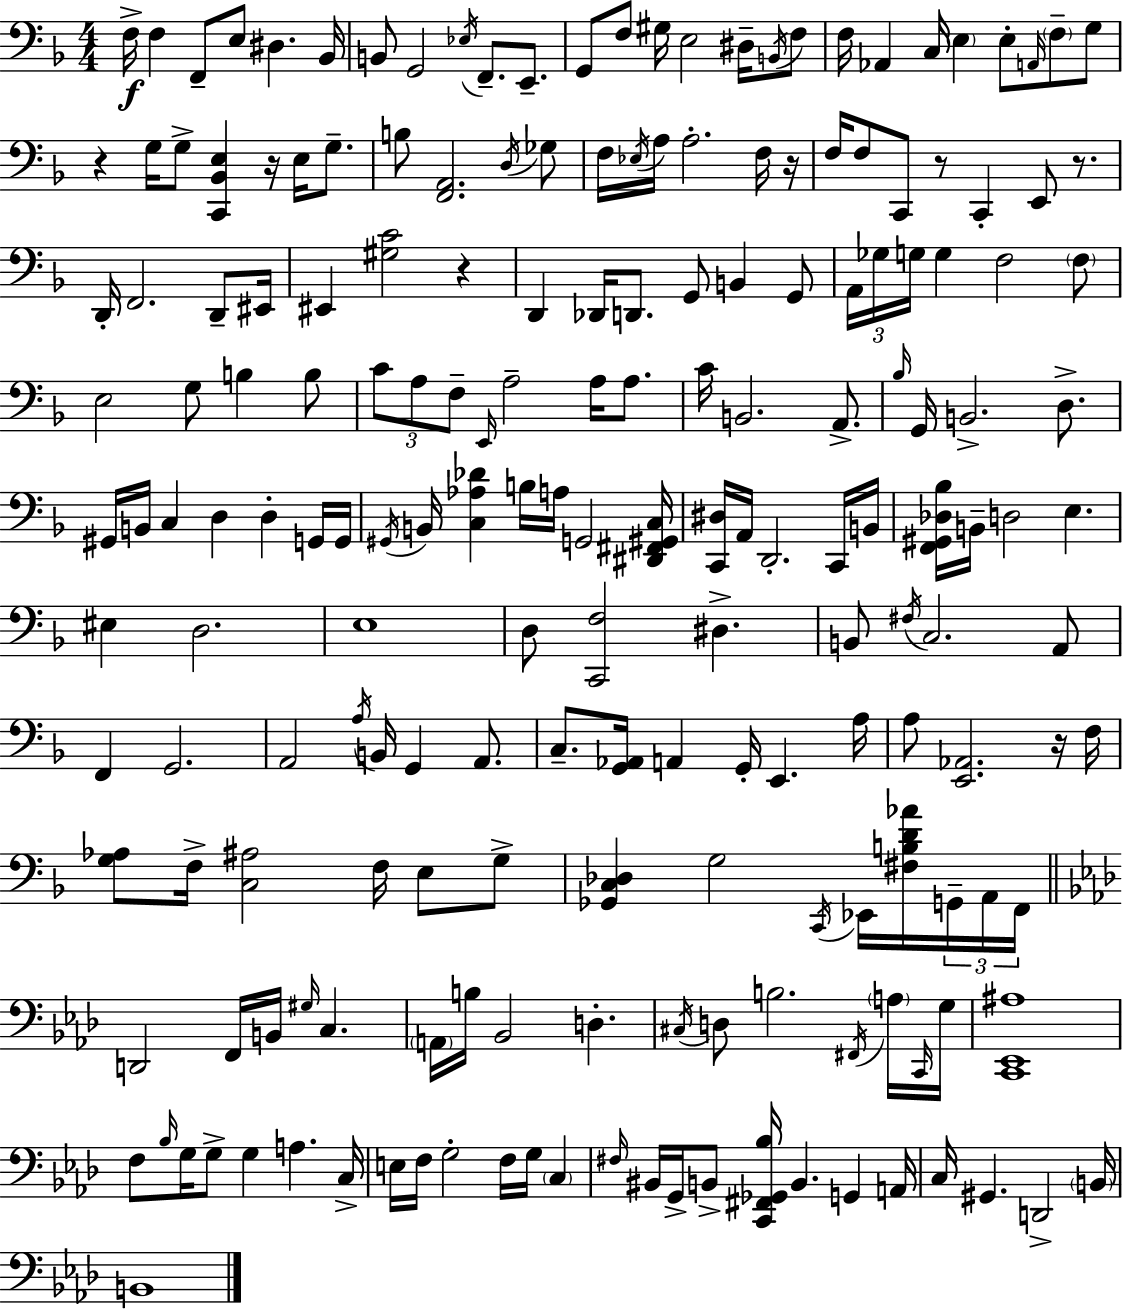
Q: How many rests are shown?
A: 7